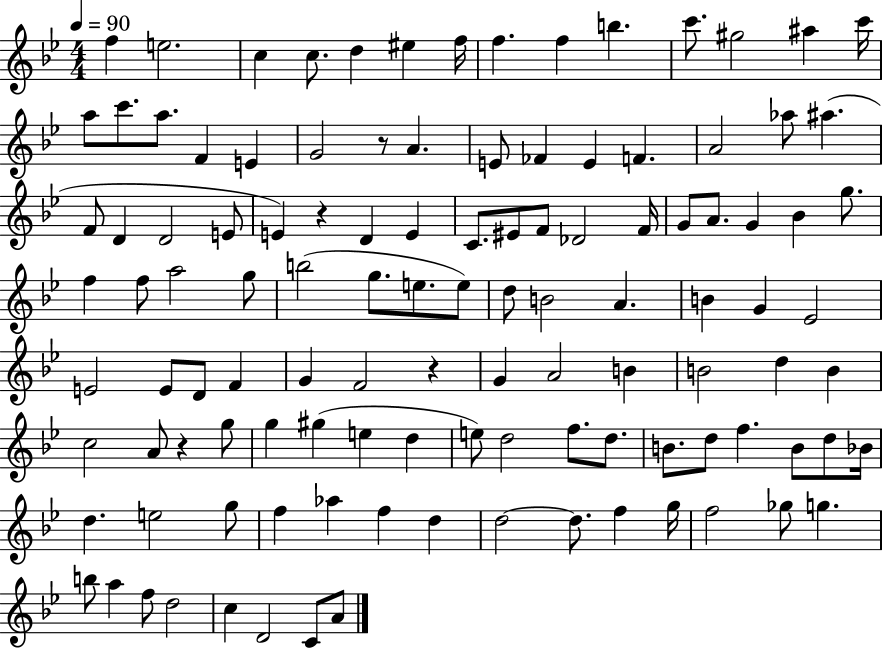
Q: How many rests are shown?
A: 4